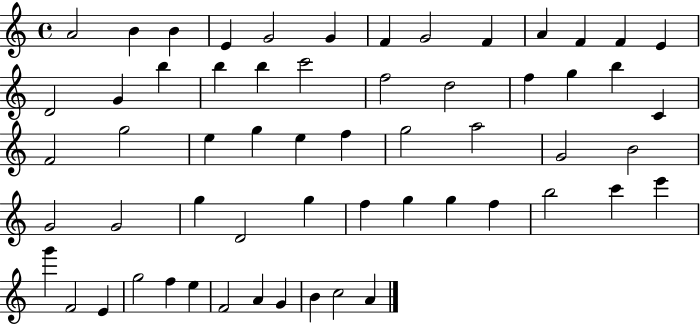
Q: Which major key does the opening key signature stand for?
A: C major